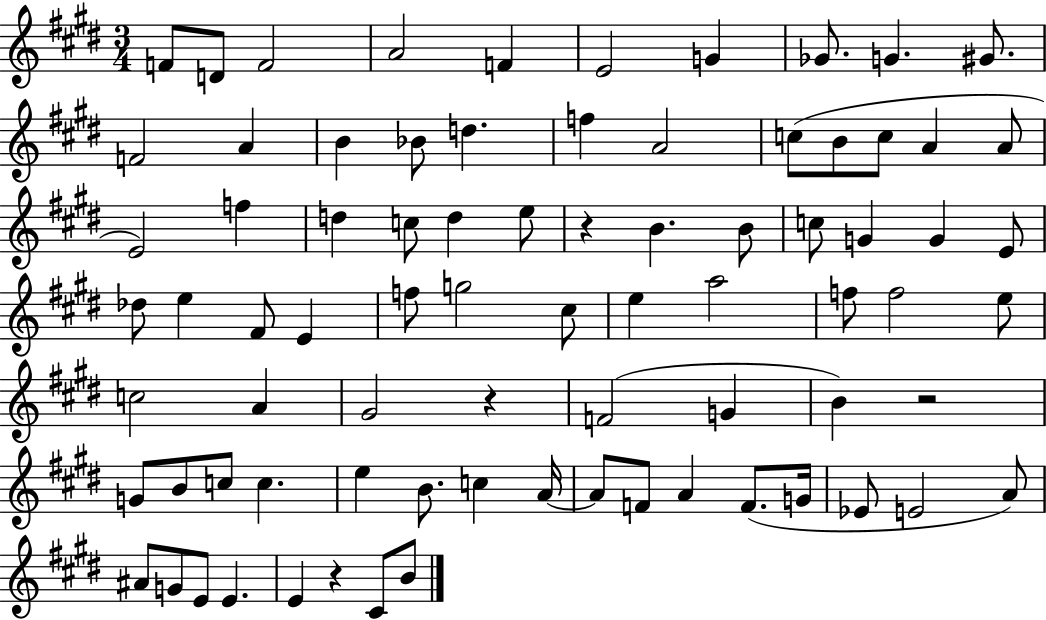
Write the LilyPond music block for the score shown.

{
  \clef treble
  \numericTimeSignature
  \time 3/4
  \key e \major
  f'8 d'8 f'2 | a'2 f'4 | e'2 g'4 | ges'8. g'4. gis'8. | \break f'2 a'4 | b'4 bes'8 d''4. | f''4 a'2 | c''8( b'8 c''8 a'4 a'8 | \break e'2) f''4 | d''4 c''8 d''4 e''8 | r4 b'4. b'8 | c''8 g'4 g'4 e'8 | \break des''8 e''4 fis'8 e'4 | f''8 g''2 cis''8 | e''4 a''2 | f''8 f''2 e''8 | \break c''2 a'4 | gis'2 r4 | f'2( g'4 | b'4) r2 | \break g'8 b'8 c''8 c''4. | e''4 b'8. c''4 a'16~ | a'8 f'8 a'4 f'8.( g'16 | ees'8 e'2 a'8) | \break ais'8 g'8 e'8 e'4. | e'4 r4 cis'8 b'8 | \bar "|."
}